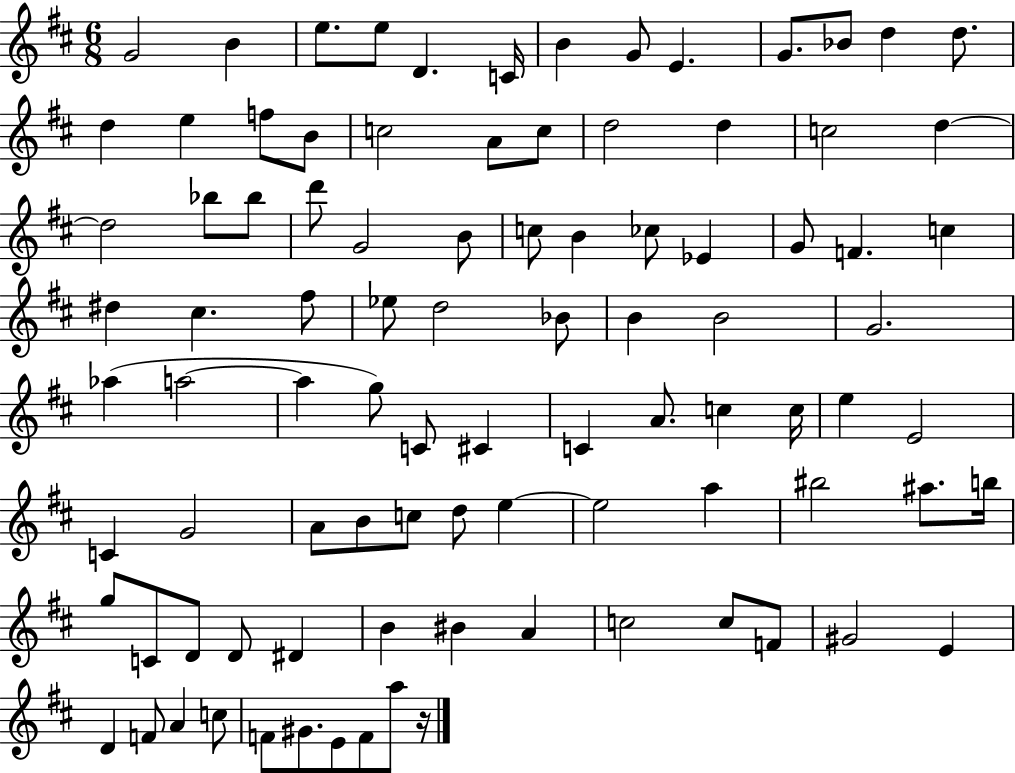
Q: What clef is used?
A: treble